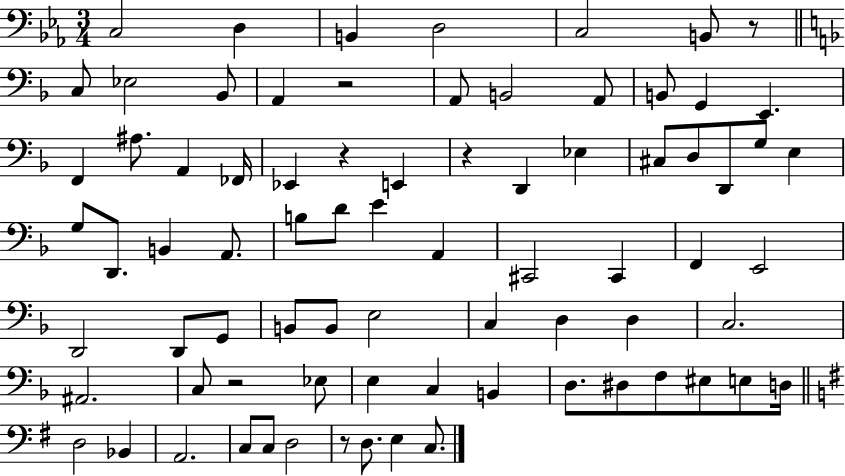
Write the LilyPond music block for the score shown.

{
  \clef bass
  \numericTimeSignature
  \time 3/4
  \key ees \major
  c2 d4 | b,4 d2 | c2 b,8 r8 | \bar "||" \break \key f \major c8 ees2 bes,8 | a,4 r2 | a,8 b,2 a,8 | b,8 g,4 e,4. | \break f,4 ais8. a,4 fes,16 | ees,4 r4 e,4 | r4 d,4 ees4 | cis8 d8 d,8 g8 e4 | \break g8 d,8. b,4 a,8. | b8 d'8 e'4 a,4 | cis,2 cis,4 | f,4 e,2 | \break d,2 d,8 g,8 | b,8 b,8 e2 | c4 d4 d4 | c2. | \break ais,2. | c8 r2 ees8 | e4 c4 b,4 | d8. dis8 f8 eis8 e8 d16 | \break \bar "||" \break \key e \minor d2 bes,4 | a,2. | c8 c8 d2 | r8 d8. e4 c8. | \break \bar "|."
}